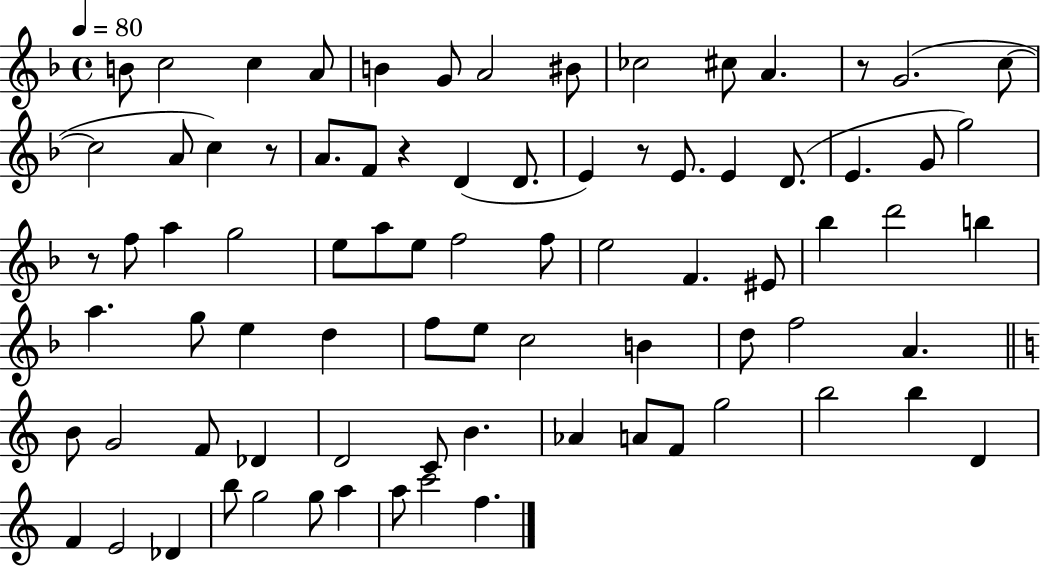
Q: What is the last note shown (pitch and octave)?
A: F5